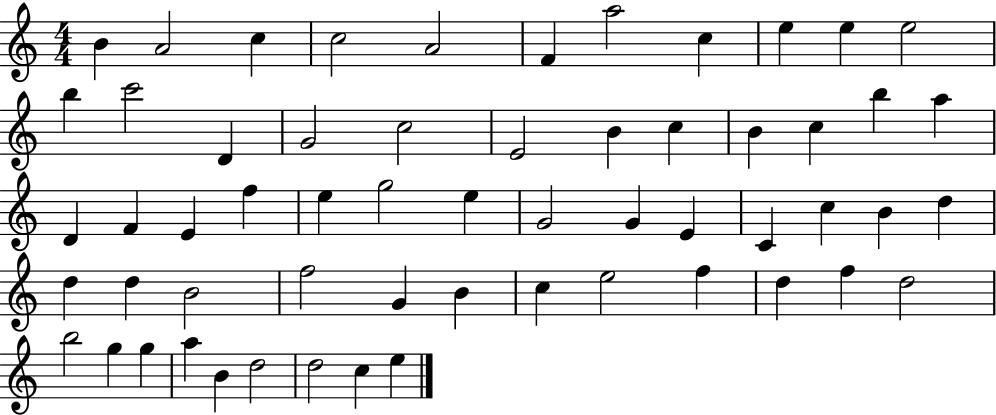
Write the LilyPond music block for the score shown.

{
  \clef treble
  \numericTimeSignature
  \time 4/4
  \key c \major
  b'4 a'2 c''4 | c''2 a'2 | f'4 a''2 c''4 | e''4 e''4 e''2 | \break b''4 c'''2 d'4 | g'2 c''2 | e'2 b'4 c''4 | b'4 c''4 b''4 a''4 | \break d'4 f'4 e'4 f''4 | e''4 g''2 e''4 | g'2 g'4 e'4 | c'4 c''4 b'4 d''4 | \break d''4 d''4 b'2 | f''2 g'4 b'4 | c''4 e''2 f''4 | d''4 f''4 d''2 | \break b''2 g''4 g''4 | a''4 b'4 d''2 | d''2 c''4 e''4 | \bar "|."
}